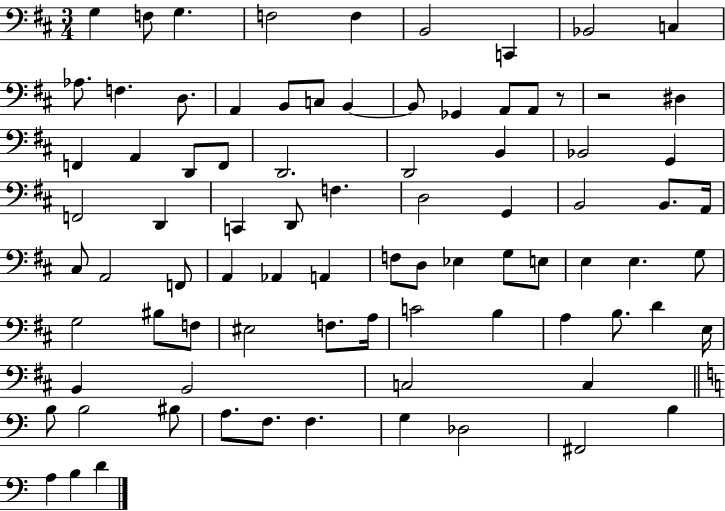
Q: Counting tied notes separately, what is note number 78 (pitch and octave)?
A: Db3